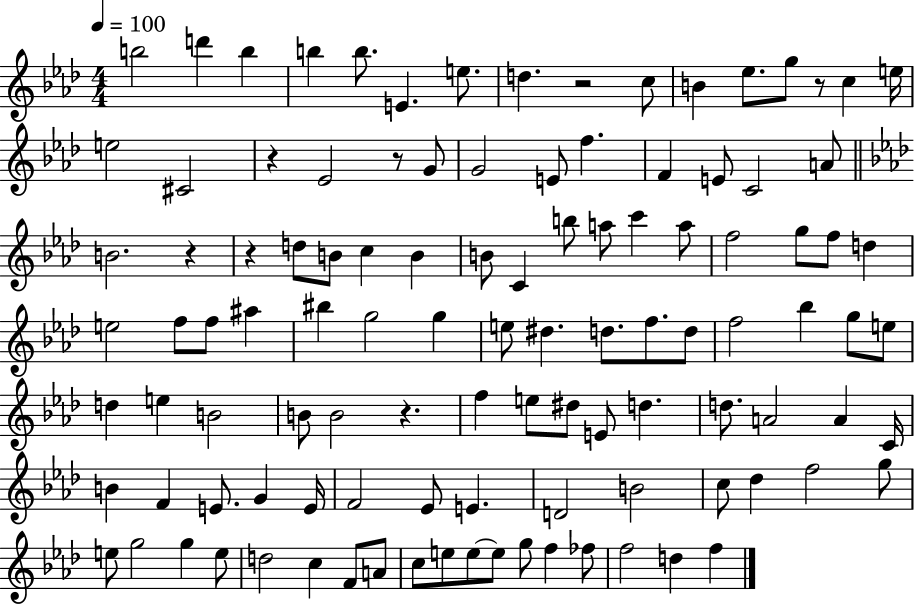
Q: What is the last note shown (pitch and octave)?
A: F5